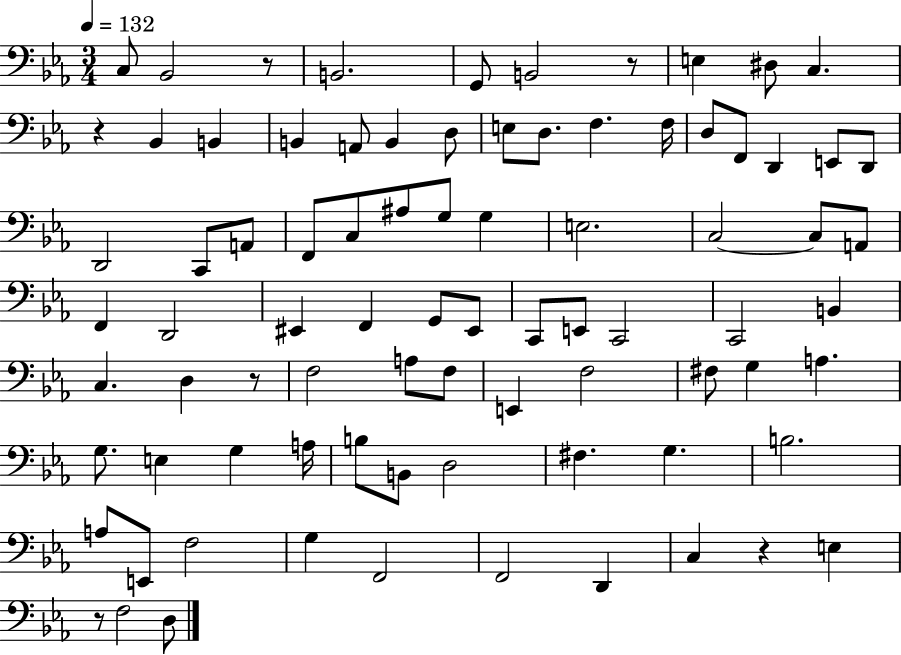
X:1
T:
M:3/4
L:1/8
Q:1/4=132
K:Eb clef=bass
C, B,,4 z | =B,,6 | G,, =B,,4 z | =E,2 ^D, C,3 |
z2 B,,2 =B,,2 | =B,,2 =A,, =B,,2 D, | =E, D,3/2 F,3 F,/2 | D, F,, D,,2 =E,, D,, |
D,,4 C,, =A,, | F,, C, ^A, G, G,2 | =E,6 | C,4- C, =A,, |
F,,2 D,,4 | ^E,,2 F,,2 G,, ^E,, | C,, =E,, C,,4 | C,,4 =B,,2 |
C,3 D,2 z | F,4 =A, F, | =E,,2 F,4 | ^F, G,2 =A,3 |
G,3/2 =E,2 G,2 =A,/2 | =B, =B,, D,4 | ^F,3 G,3 | =B,6 |
=A, =E,, F,4 | G,2 F,,4 | F,,4 D,,2 | C,2 z2 =E,2 |
z F,4 D, |]